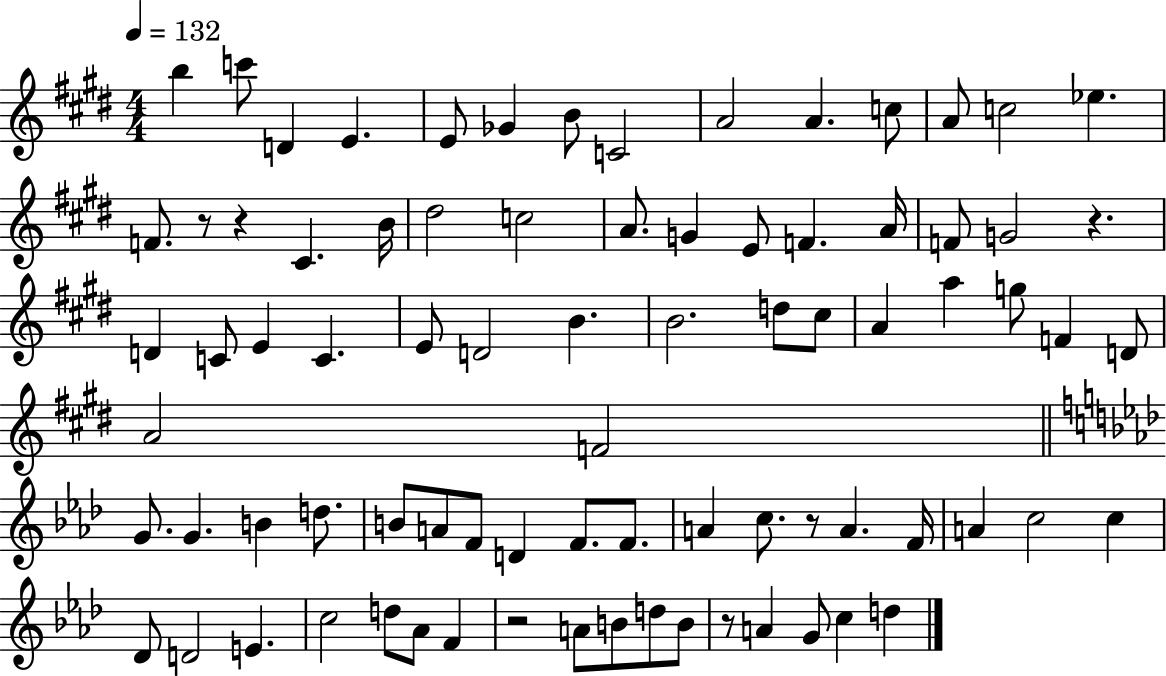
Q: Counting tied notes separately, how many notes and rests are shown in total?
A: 81